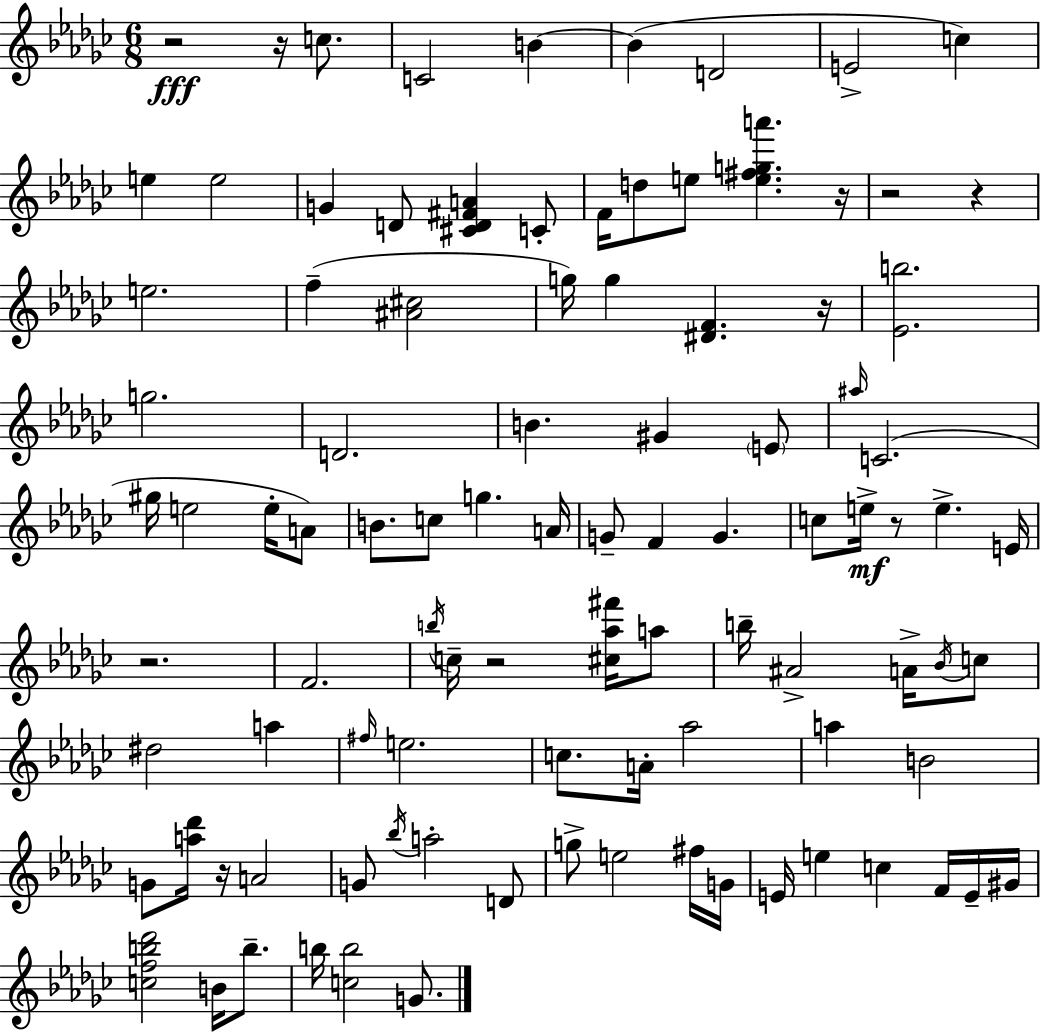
{
  \clef treble
  \numericTimeSignature
  \time 6/8
  \key ees \minor
  r2\fff r16 c''8. | c'2 b'4~ | b'4( d'2 | e'2-> c''4) | \break e''4 e''2 | g'4 d'8 <cis' d' fis' a'>4 c'8-. | f'16 d''8 e''8 <e'' fis'' g'' a'''>4. r16 | r2 r4 | \break e''2. | f''4--( <ais' cis''>2 | g''16) g''4 <dis' f'>4. r16 | <ees' b''>2. | \break g''2. | d'2. | b'4. gis'4 \parenthesize e'8 | \grace { ais''16 }( c'2. | \break gis''16 e''2 e''16-. a'8) | b'8. c''8 g''4. a'16 | g'8-- f'4 g'4. | c''8 e''16->\mf r8 e''4.-> e'16 | \break r2. | f'2. | \acciaccatura { b''16 } c''16-- r2 <cis'' aes'' fis'''>16 a''8 | b''16-- ais'2-> a'16-> \acciaccatura { bes'16 } c''8 | \break dis''2 a''4 | \grace { fis''16 } e''2. | c''8. a'16-. aes''2 | a''4 b'2 | \break g'8 <a'' des'''>16 r16 a'2 | g'8 \acciaccatura { bes''16 } a''2-. d'8 | g''8-> e''2 fis''16 g'16 | e'16 e''4 c''4 f'16 e'16-- gis'16 | \break <c'' f'' b'' des'''>2 b'16 b''8.-- | b''16 <c'' b''>2 g'8. | \bar "|."
}